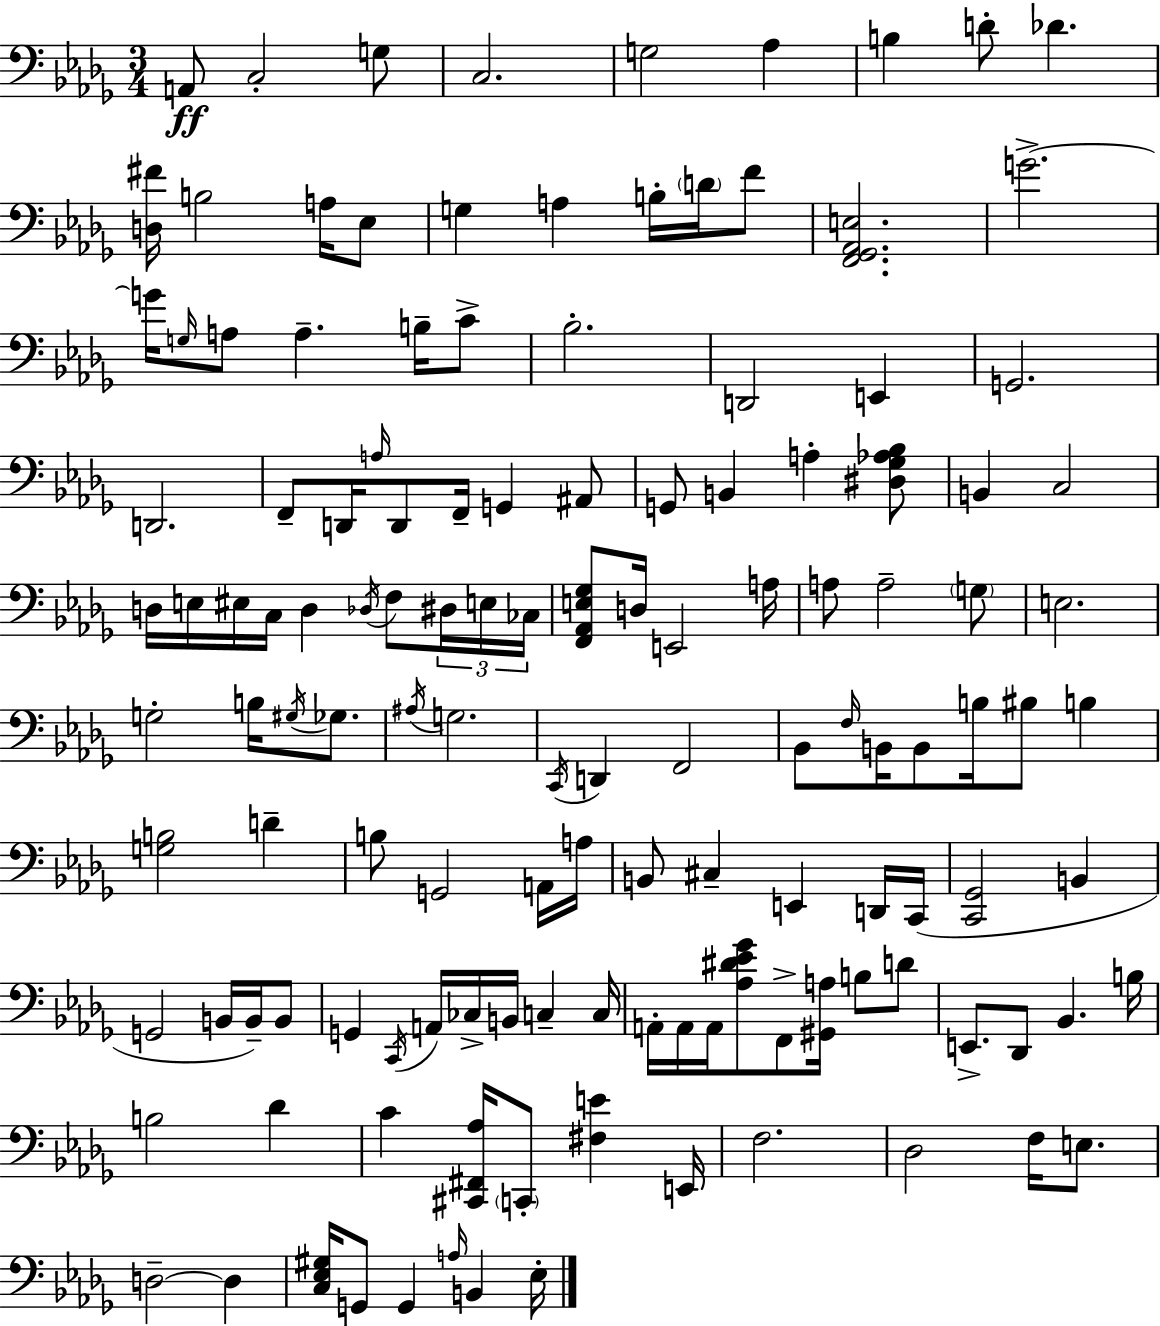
X:1
T:
M:3/4
L:1/8
K:Bbm clef=bass
!ff!=A,, .C,4 =G, | C,6 | =G,4 A,2 | =B,2 .=D _D3 |
[=D,^F]/2 =B,4 =A,/2 E, | =G,2 =A,2 .=B,/2 =D/2 F | [F,,G,,A,,=E,]6 | !accent!=G6- |
=G/2 {=G,/2} =A, !tenuto!=A,3 !tenuto!=B,/2 !accent!C | .B,6 | =D,,4 =E,,2 | =G,,6 |
=D,,6 | !tenuto!F,, =D,,/2 {=A,/2} =D,, !tenuto!F,,/2 =G,,2 ^A,, | =G,, =B,,2 .=A,2 [^D,_G,_A,_B,] | =B,,2 C,4 |
=D,/2 =E,/2 ^E,/2 C,/2 =D,2 {/_D,/2} F, (3^D,/2 =E,/2 _C,/2 | [F,,A,,=E,G,] =D,/2 =E,,4 =A,/2 | =A, !tenuto!=A,4 =G, | =E,6 |
.=G,4 =B,/2 {/^G,/2} _G,3/2 | {/^A,/2} =G,6 | {/C,,/2} =D,,2 F,,4 | B,, {F,/2} =B,,/2 =B,, =B,/2 ^B, =B,2 |
[=G,=B,]4 !tenuto!=D2 | =B, =G,,4 =A,,/2 =A,/2 | =B,, !tenuto!^C,2 =E,,2 =D,,/2 (=C,,/2 | [C,,G,,]4 =B,,2 |
=G,,4 =B,,/2 !tenuto!=B,,/2) =B,, | =G,,2 {/C,,/2} =A,,/2 !accent!_C,/2 =B,,/2 !tenuto!=C,2 =C,/2 | .=A,,/2 =A,,/2 =A,,/2 [_A,^DEG] !accent!F,, [^G,,=A,]/2 =B, =D | !accent!=E,,3/2 D,, B,,3 =B,/2 |
=B,4 D2 | C2 [^C,,^F,,A,]/2 .=C,, [^F,=E]2 =E,,/2 | F,6 | D,4 F,/2 =E,3/2 |
!tenuto!=D,4- =D,2 | [C,E,^G,]/2 =G,, =G,,2 {=A,/2} =B,,2 .E,/2 |]